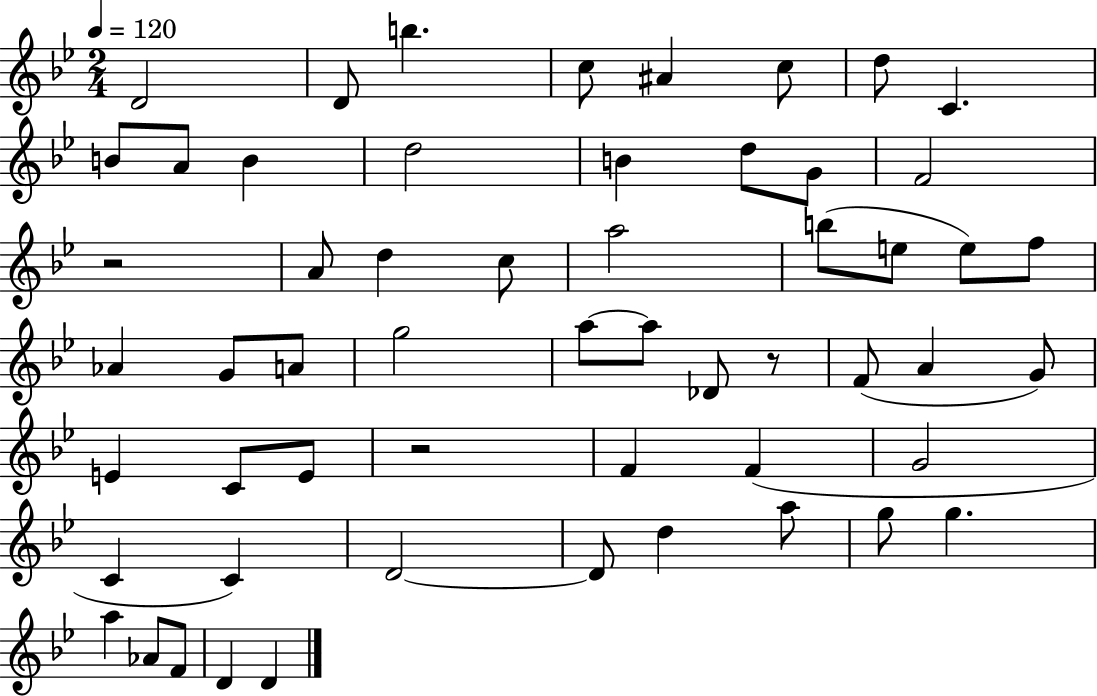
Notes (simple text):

D4/h D4/e B5/q. C5/e A#4/q C5/e D5/e C4/q. B4/e A4/e B4/q D5/h B4/q D5/e G4/e F4/h R/h A4/e D5/q C5/e A5/h B5/e E5/e E5/e F5/e Ab4/q G4/e A4/e G5/h A5/e A5/e Db4/e R/e F4/e A4/q G4/e E4/q C4/e E4/e R/h F4/q F4/q G4/h C4/q C4/q D4/h D4/e D5/q A5/e G5/e G5/q. A5/q Ab4/e F4/e D4/q D4/q